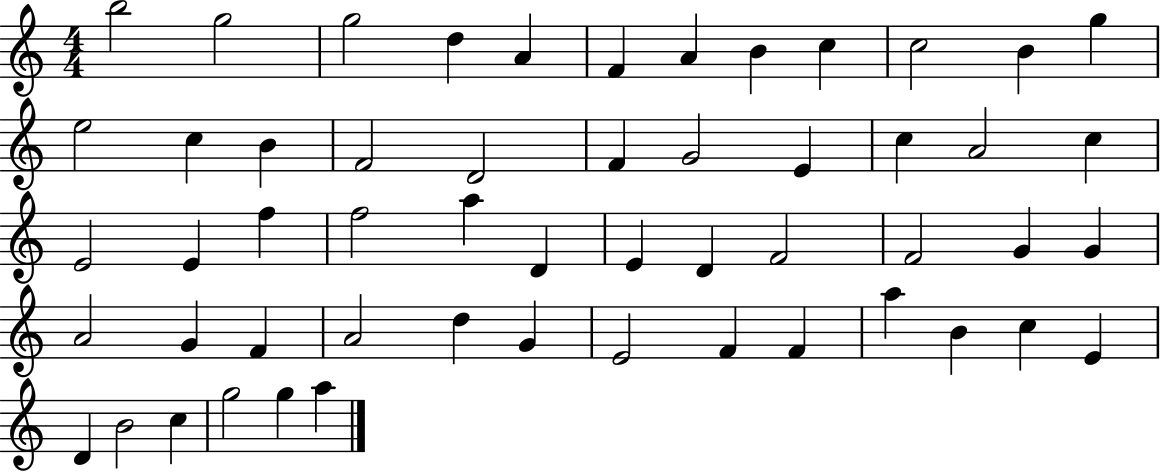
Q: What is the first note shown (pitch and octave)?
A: B5